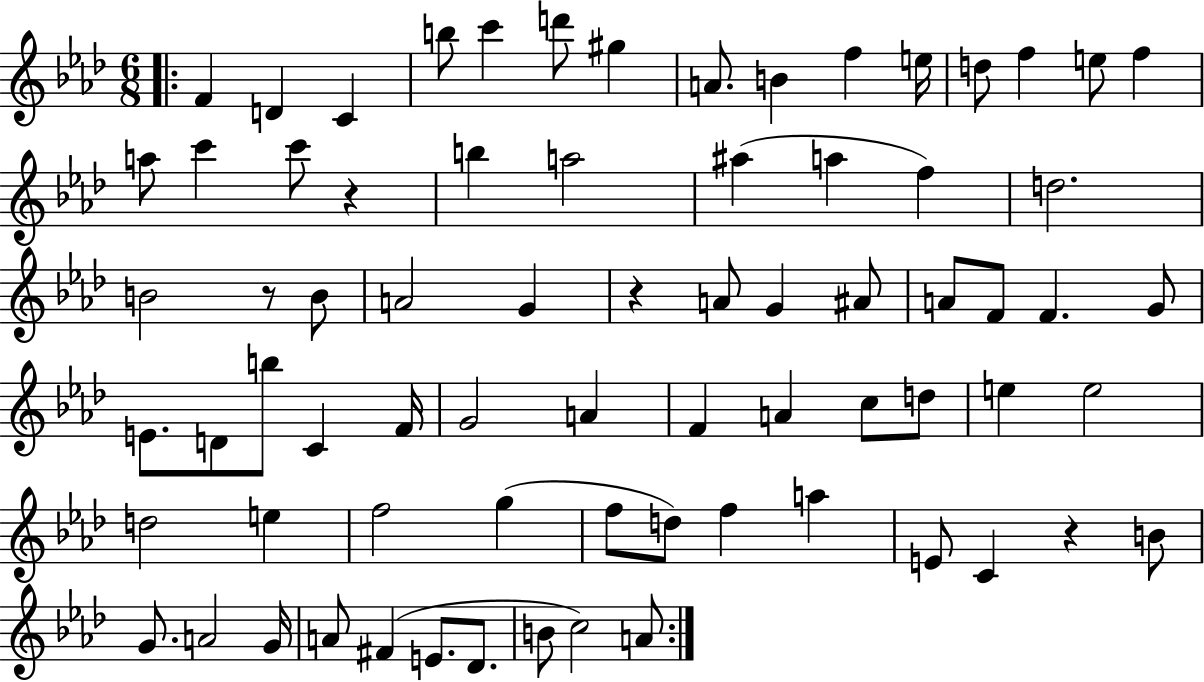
F4/q D4/q C4/q B5/e C6/q D6/e G#5/q A4/e. B4/q F5/q E5/s D5/e F5/q E5/e F5/q A5/e C6/q C6/e R/q B5/q A5/h A#5/q A5/q F5/q D5/h. B4/h R/e B4/e A4/h G4/q R/q A4/e G4/q A#4/e A4/e F4/e F4/q. G4/e E4/e. D4/e B5/e C4/q F4/s G4/h A4/q F4/q A4/q C5/e D5/e E5/q E5/h D5/h E5/q F5/h G5/q F5/e D5/e F5/q A5/q E4/e C4/q R/q B4/e G4/e. A4/h G4/s A4/e F#4/q E4/e. Db4/e. B4/e C5/h A4/e